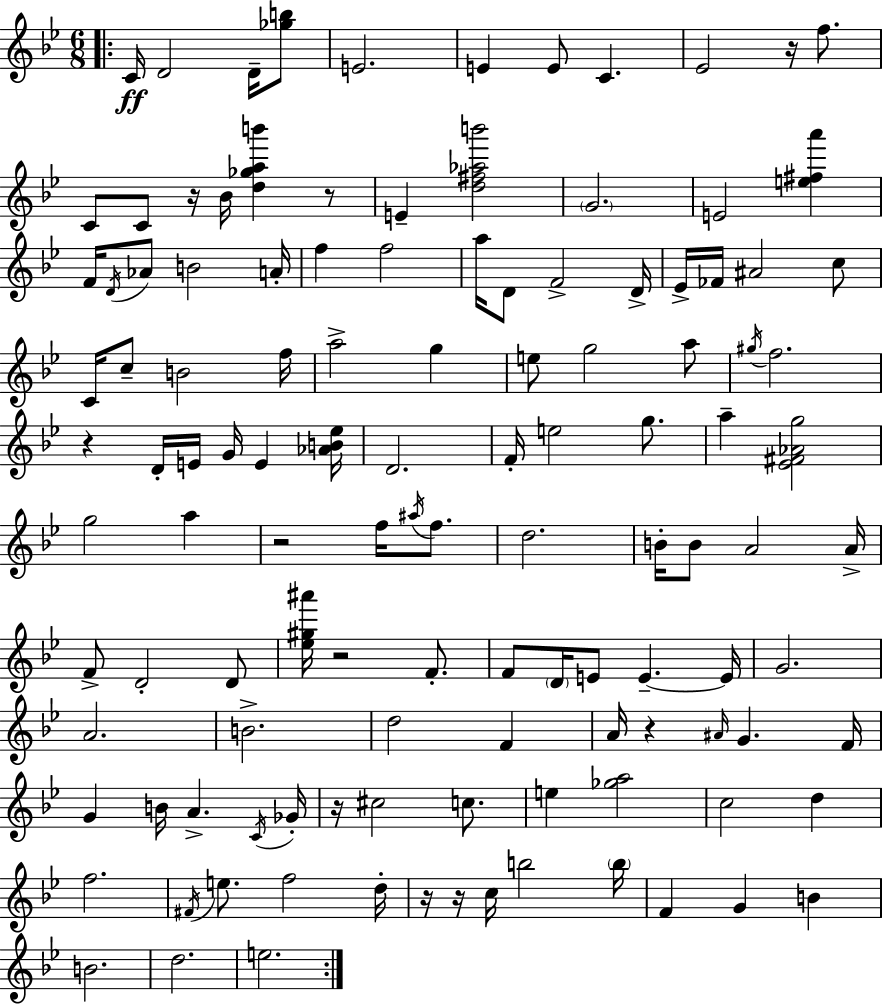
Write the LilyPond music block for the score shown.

{
  \clef treble
  \numericTimeSignature
  \time 6/8
  \key g \minor
  \repeat volta 2 { \bar ".|:" c'16\ff d'2 d'16-- <ges'' b''>8 | e'2. | e'4 e'8 c'4. | ees'2 r16 f''8. | \break c'8 c'8 r16 bes'16 <d'' ges'' a'' b'''>4 r8 | e'4-- <d'' fis'' aes'' b'''>2 | \parenthesize g'2. | e'2 <e'' fis'' a'''>4 | \break f'16 \acciaccatura { d'16 } aes'8 b'2 a'16-. | f''4 f''2 | a''16 d'8 f'2-> d'16-> | ees'16-> fes'16 ais'2 c''8 | \break c'16 c''8-- b'2 f''16 | a''2-> g''4 | e''8 g''2 a''8 | \acciaccatura { gis''16 } f''2. | \break r4 d'16-. e'16 g'16 e'4 <aes' b' ees''>16 | d'2. | f'16-. e''2 g''8. | a''4-- <ees' fis' aes' g''>2 | \break g''2 a''4 | r2 f''16 \acciaccatura { ais''16 } f''8. | d''2. | b'16-. b'8 a'2 a'16-> | \break f'8-> d'2-. d'8 | <ees'' gis'' ais'''>16 r2 f'8.-. | f'8 \parenthesize d'16 e'8 e'4.--~ e'16 | g'2. | \break a'2. | b'2.-> | d''2 f'4 | a'16 r4 \grace { ais'16 } g'4. f'16 | \break g'4 b'16 a'4.-> \acciaccatura { c'16 } ges'16-. | r16 cis''2 c''8. | e''4 <ges'' a''>2 | c''2 d''4 | \break f''2. | \acciaccatura { fis'16 } e''8. f''2 d''16-. | r16 r16 c''16 b''2 \parenthesize b''16 | f'4 g'4 b'4 | \break b'2. | d''2. | e''2. | }
}